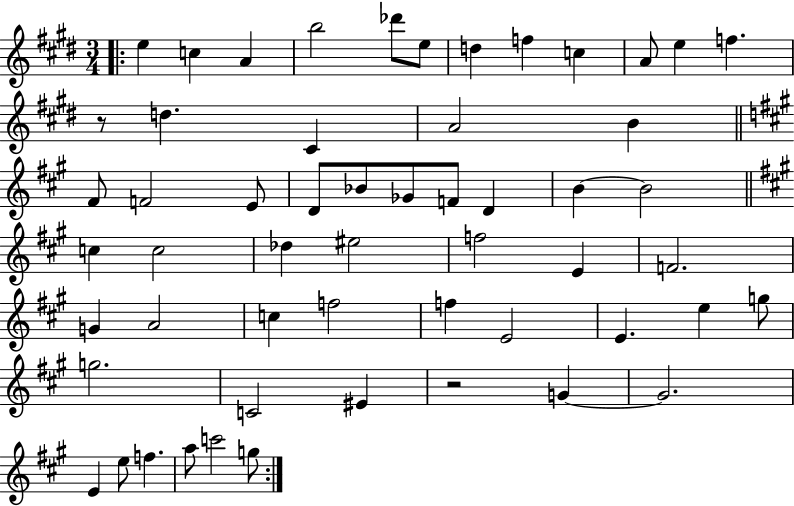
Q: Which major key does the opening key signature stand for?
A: E major